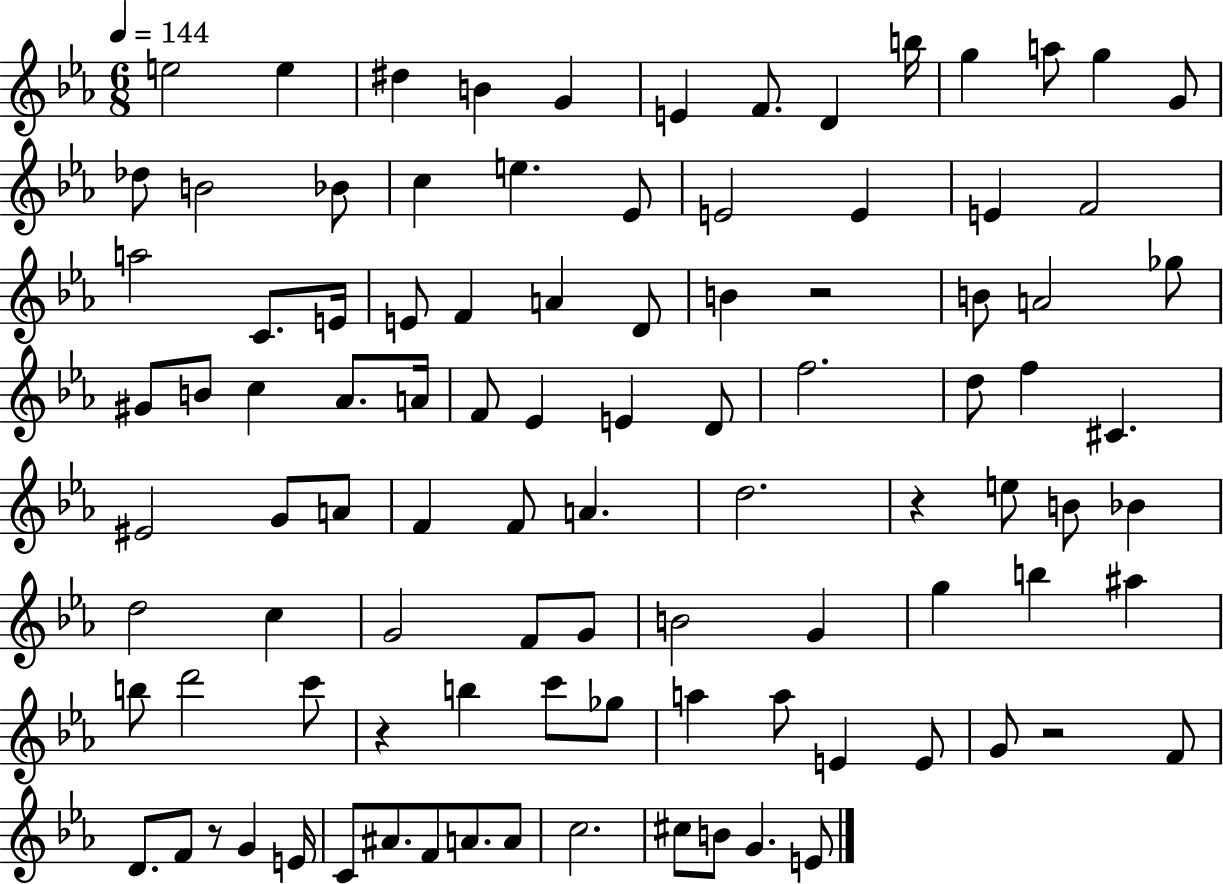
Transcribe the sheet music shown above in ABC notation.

X:1
T:
M:6/8
L:1/8
Q:1/4=144
K:Eb
=e4 =e2 | ^d2 =B2 G2 | =E2 F3/2 D2 =b/2 | g2 =a g2 G |
_d =B4 _B | c2 =e3 _E | =E4 =E2 | =E2 F4 |
=a4 C3/2 =E/2 | =E F2 =A2 D | =B2 z4 | =B =A4 _g |
^G =B c2 A3/2 =A/2 | F E2 =E2 D | f6 | d f2 ^C3 |
^E4 G =A | F2 F =A3 | d6 | z2 =e =B _B2 |
d4 c2 | G4 F G | =B4 G2 | g2 =b2 ^a2 |
=b d'4 c' | z2 =b2 c' _g | =a2 =a =E2 =E | G z4 F |
D3/2 F z G2 =E/2 | C ^A3/2 F =A3/2 =A | c6 | ^c =B G3 =E |]